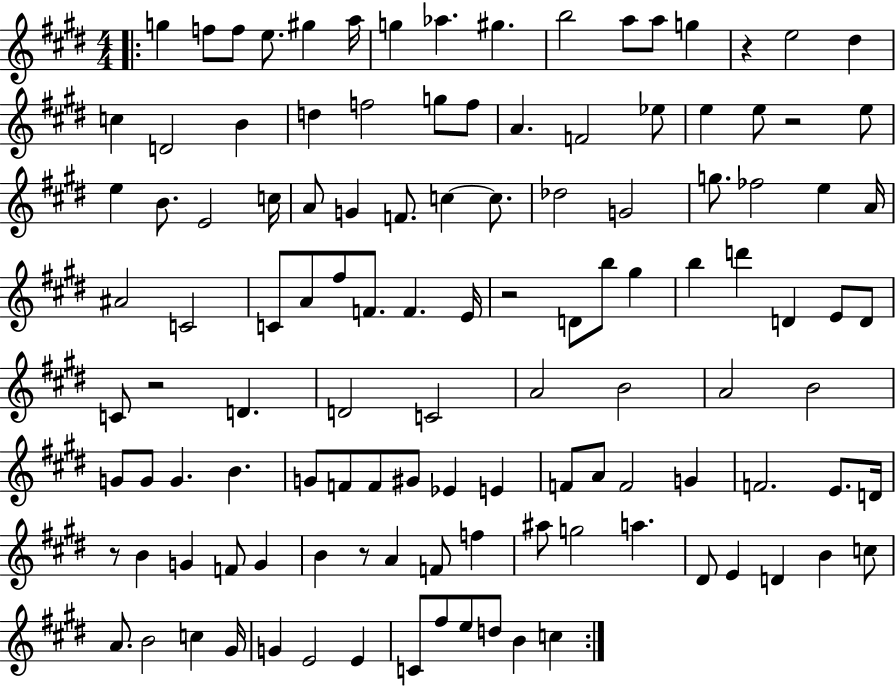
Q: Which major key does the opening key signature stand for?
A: E major